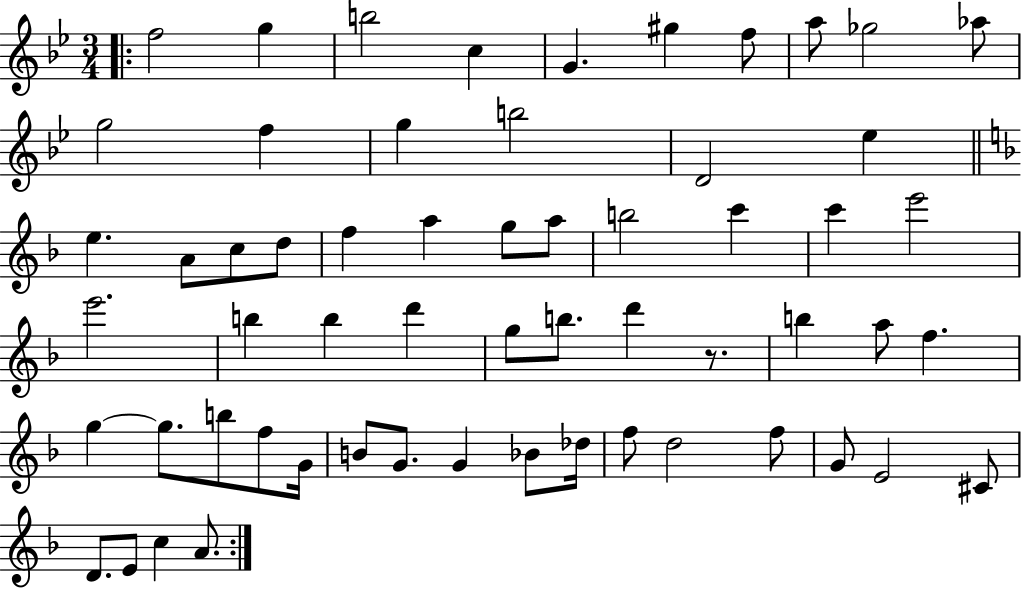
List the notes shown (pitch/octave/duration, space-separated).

F5/h G5/q B5/h C5/q G4/q. G#5/q F5/e A5/e Gb5/h Ab5/e G5/h F5/q G5/q B5/h D4/h Eb5/q E5/q. A4/e C5/e D5/e F5/q A5/q G5/e A5/e B5/h C6/q C6/q E6/h E6/h. B5/q B5/q D6/q G5/e B5/e. D6/q R/e. B5/q A5/e F5/q. G5/q G5/e. B5/e F5/e G4/s B4/e G4/e. G4/q Bb4/e Db5/s F5/e D5/h F5/e G4/e E4/h C#4/e D4/e. E4/e C5/q A4/e.